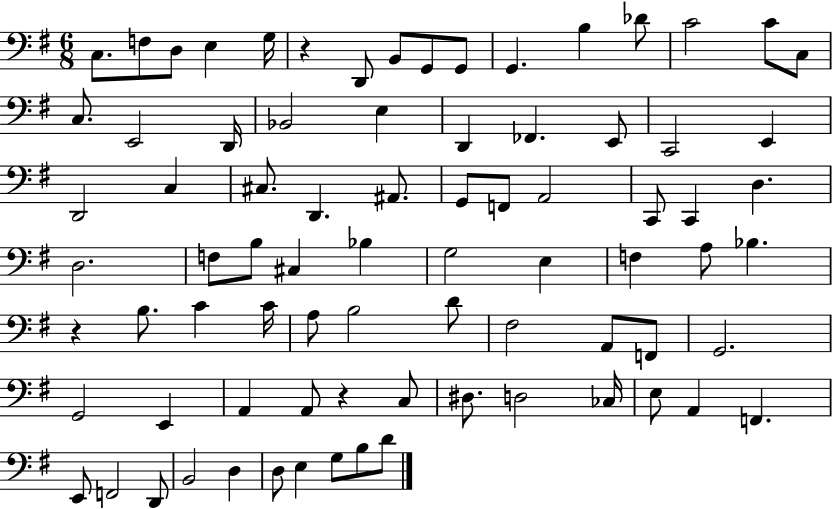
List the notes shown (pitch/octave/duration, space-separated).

C3/e. F3/e D3/e E3/q G3/s R/q D2/e B2/e G2/e G2/e G2/q. B3/q Db4/e C4/h C4/e C3/e C3/e. E2/h D2/s Bb2/h E3/q D2/q Fb2/q. E2/e C2/h E2/q D2/h C3/q C#3/e. D2/q. A#2/e. G2/e F2/e A2/h C2/e C2/q D3/q. D3/h. F3/e B3/e C#3/q Bb3/q G3/h E3/q F3/q A3/e Bb3/q. R/q B3/e. C4/q C4/s A3/e B3/h D4/e F#3/h A2/e F2/e G2/h. G2/h E2/q A2/q A2/e R/q C3/e D#3/e. D3/h Cb3/s E3/e A2/q F2/q. E2/e F2/h D2/e B2/h D3/q D3/e E3/q G3/e B3/e D4/e